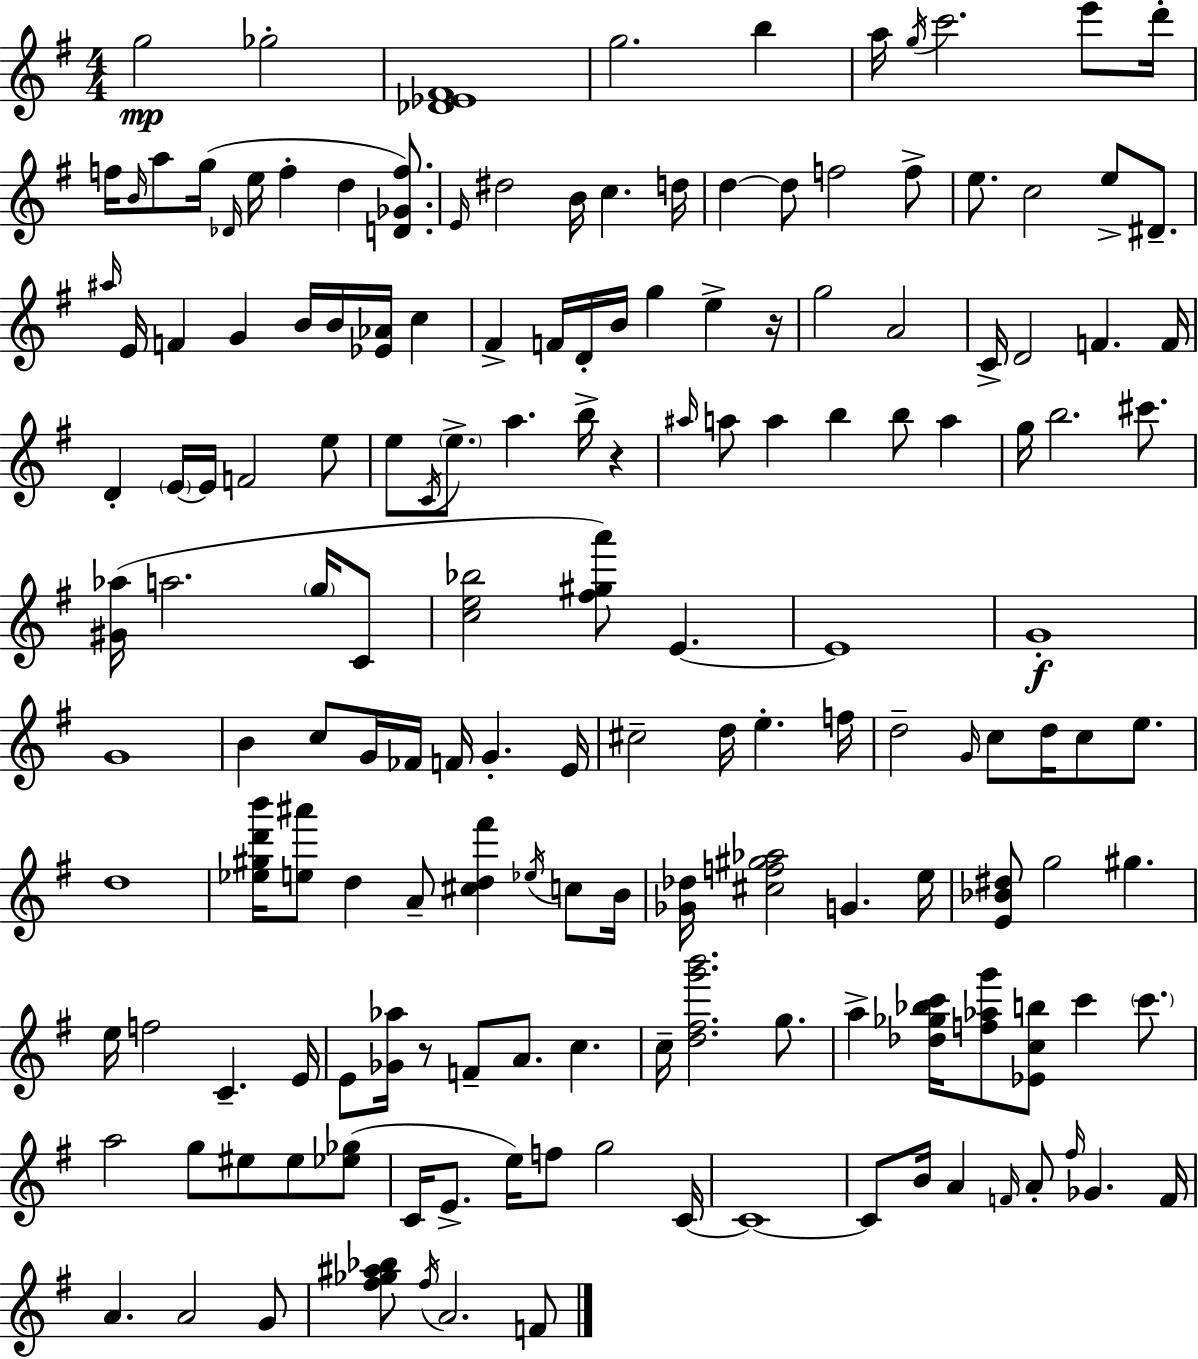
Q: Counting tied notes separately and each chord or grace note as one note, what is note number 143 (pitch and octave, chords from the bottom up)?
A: C4